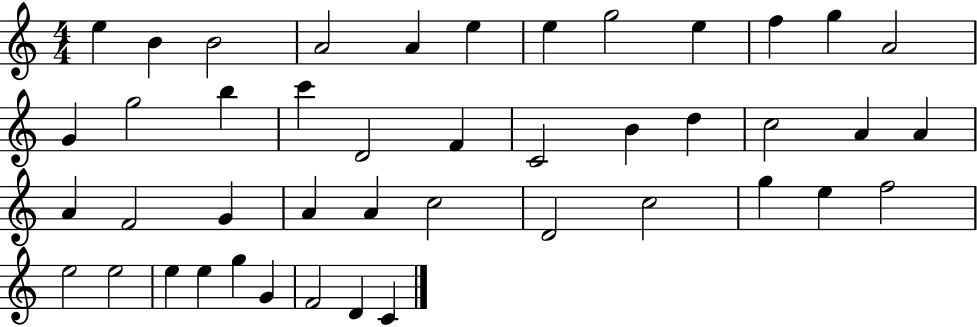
E5/q B4/q B4/h A4/h A4/q E5/q E5/q G5/h E5/q F5/q G5/q A4/h G4/q G5/h B5/q C6/q D4/h F4/q C4/h B4/q D5/q C5/h A4/q A4/q A4/q F4/h G4/q A4/q A4/q C5/h D4/h C5/h G5/q E5/q F5/h E5/h E5/h E5/q E5/q G5/q G4/q F4/h D4/q C4/q